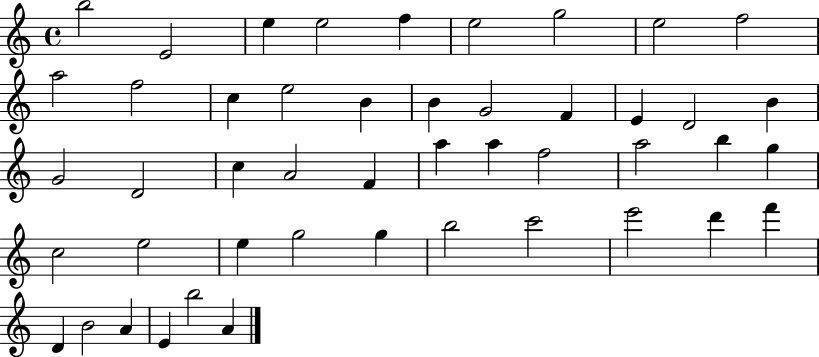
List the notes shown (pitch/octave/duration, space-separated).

B5/h E4/h E5/q E5/h F5/q E5/h G5/h E5/h F5/h A5/h F5/h C5/q E5/h B4/q B4/q G4/h F4/q E4/q D4/h B4/q G4/h D4/h C5/q A4/h F4/q A5/q A5/q F5/h A5/h B5/q G5/q C5/h E5/h E5/q G5/h G5/q B5/h C6/h E6/h D6/q F6/q D4/q B4/h A4/q E4/q B5/h A4/q